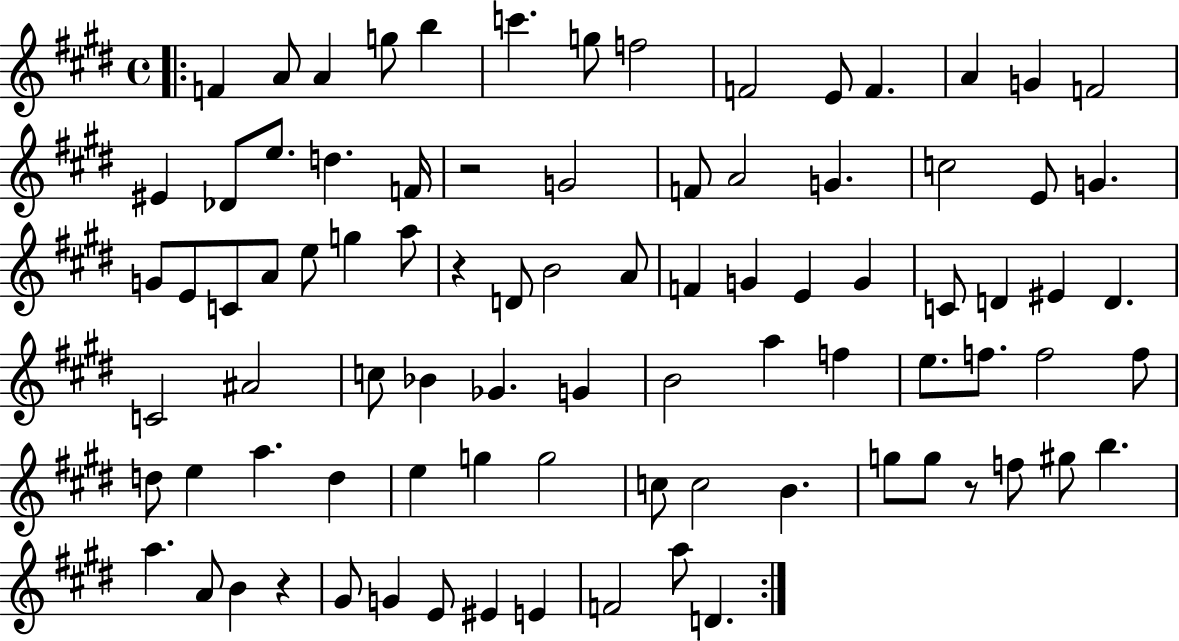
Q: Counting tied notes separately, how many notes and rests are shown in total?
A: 87